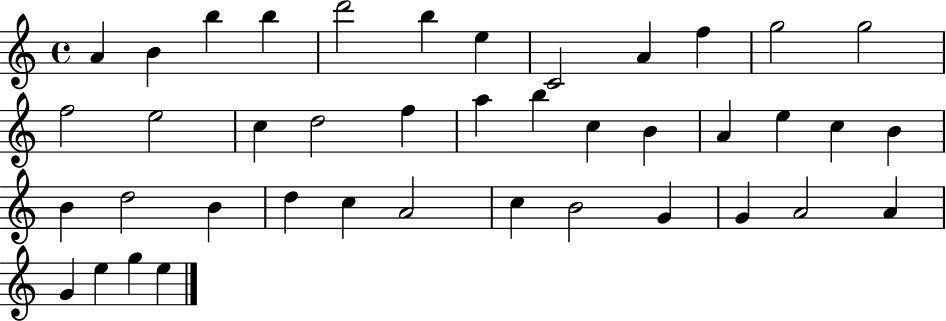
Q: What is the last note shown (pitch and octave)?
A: E5